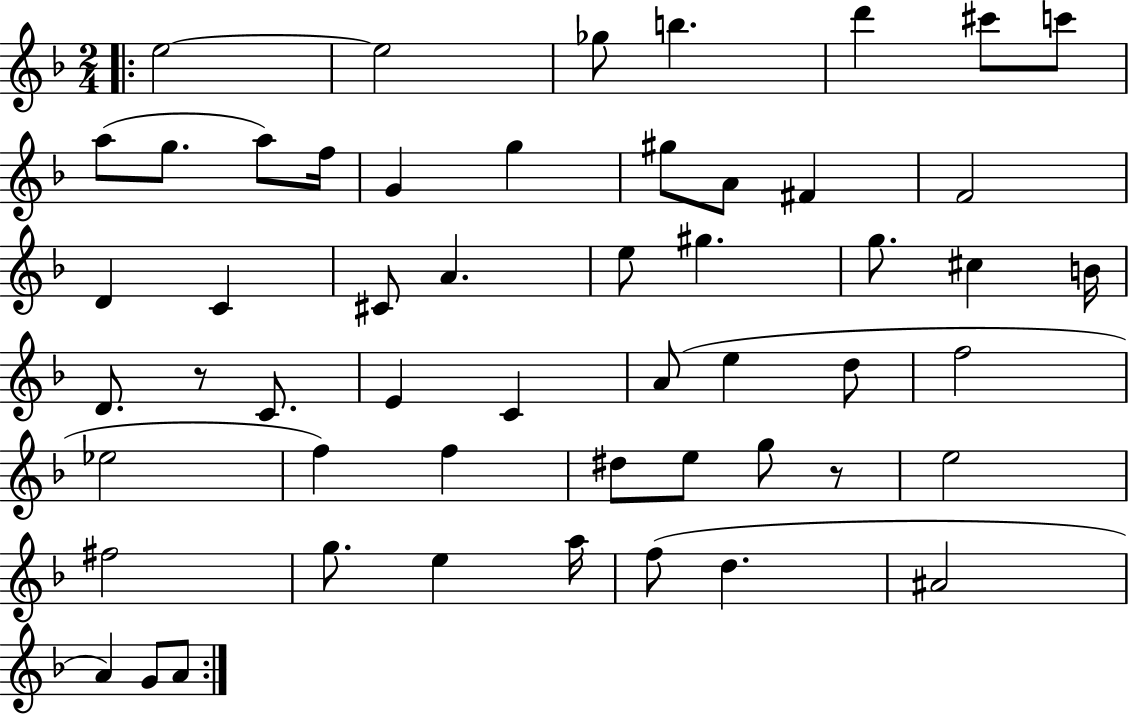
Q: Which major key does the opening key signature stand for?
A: F major